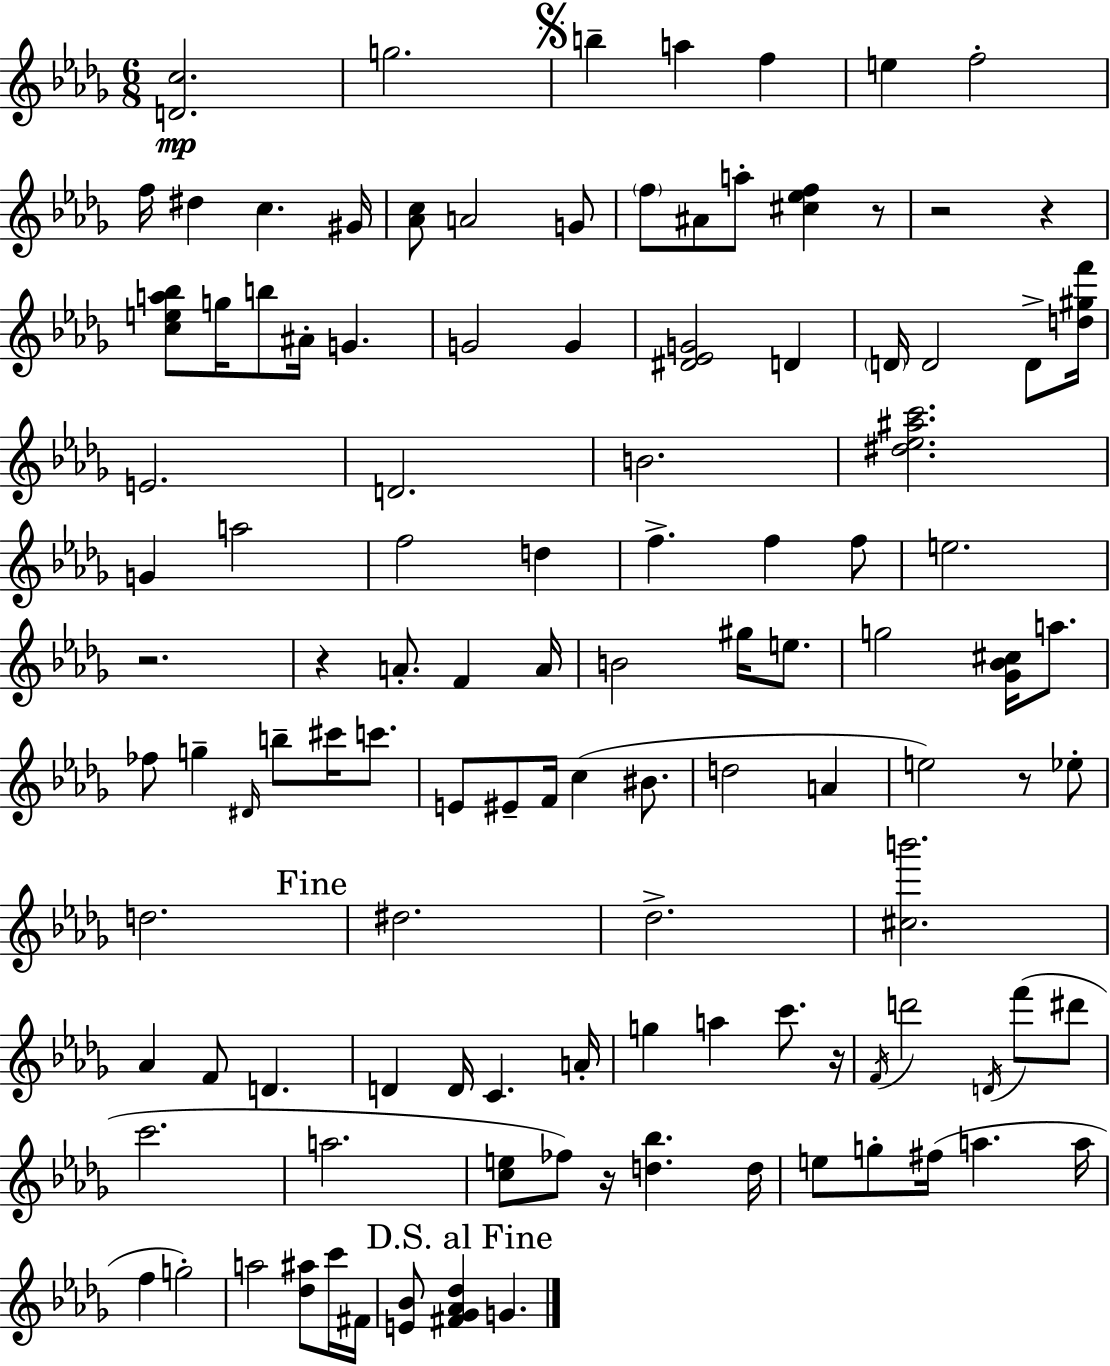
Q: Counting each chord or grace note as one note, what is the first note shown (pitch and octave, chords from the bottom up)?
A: [D4,C5]